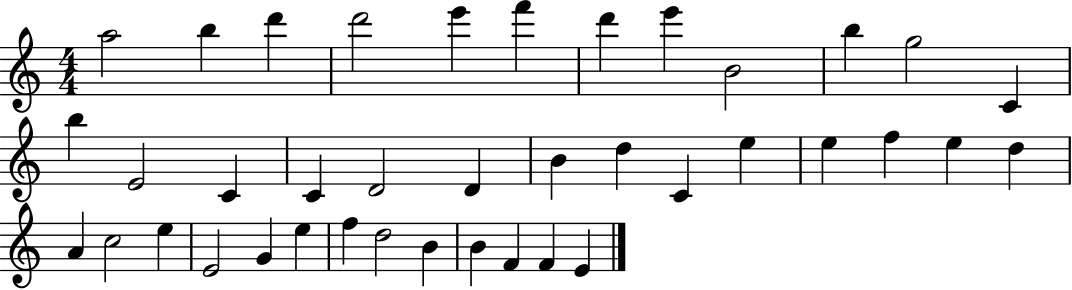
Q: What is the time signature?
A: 4/4